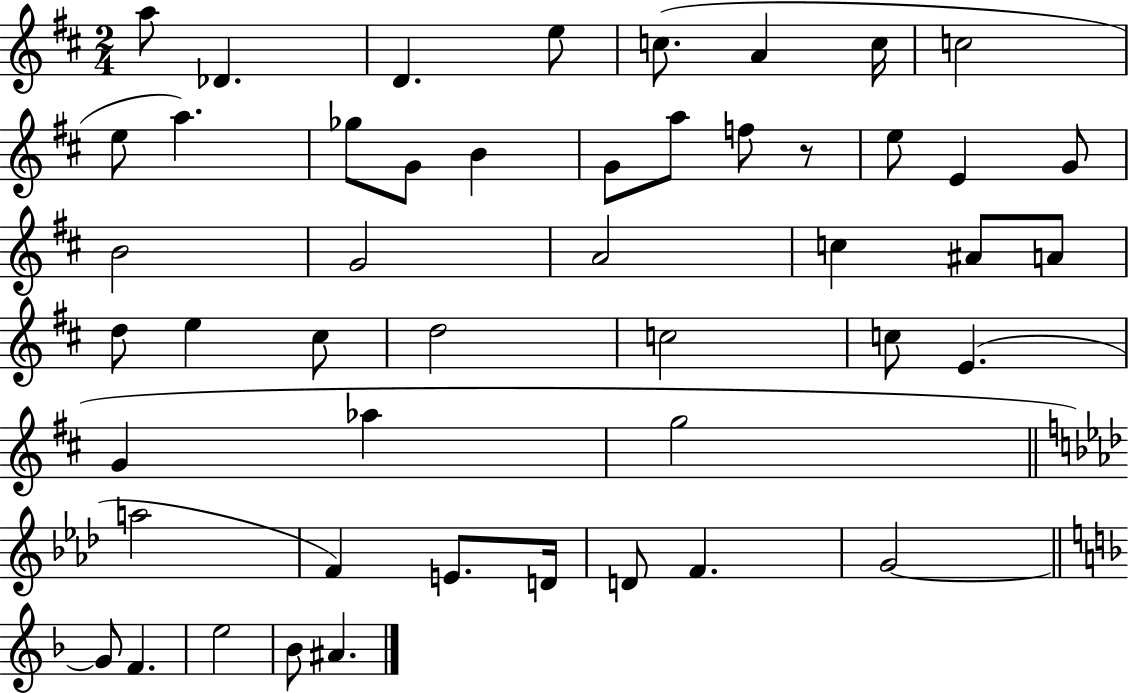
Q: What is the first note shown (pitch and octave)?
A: A5